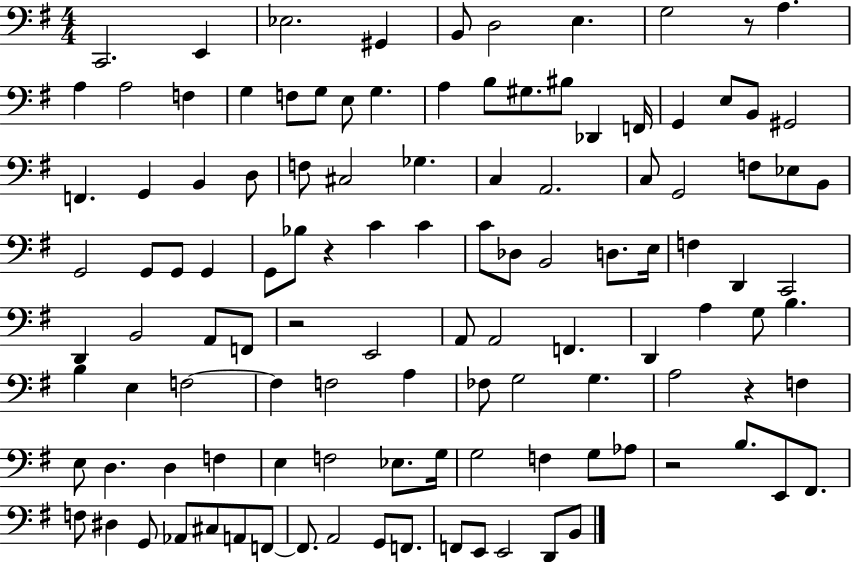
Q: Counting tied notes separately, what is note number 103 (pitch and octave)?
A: F2